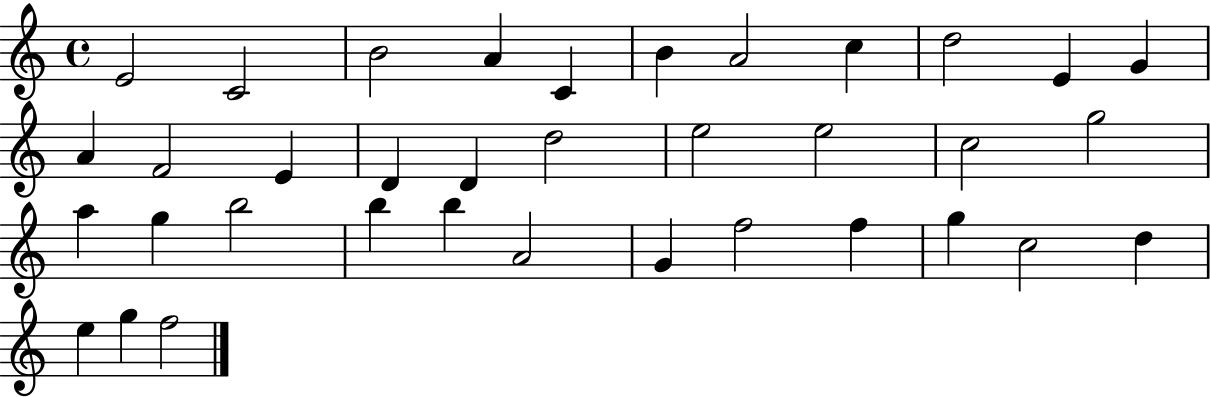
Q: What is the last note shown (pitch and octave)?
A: F5